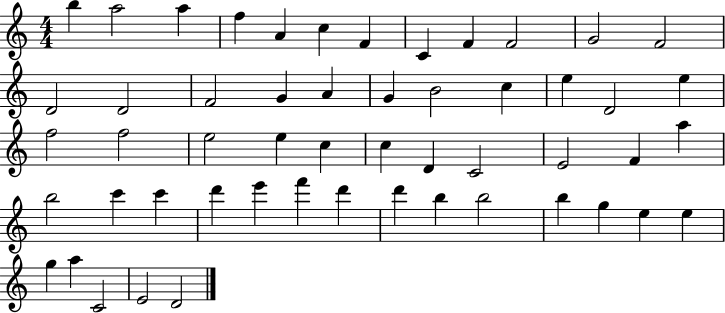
B5/q A5/h A5/q F5/q A4/q C5/q F4/q C4/q F4/q F4/h G4/h F4/h D4/h D4/h F4/h G4/q A4/q G4/q B4/h C5/q E5/q D4/h E5/q F5/h F5/h E5/h E5/q C5/q C5/q D4/q C4/h E4/h F4/q A5/q B5/h C6/q C6/q D6/q E6/q F6/q D6/q D6/q B5/q B5/h B5/q G5/q E5/q E5/q G5/q A5/q C4/h E4/h D4/h